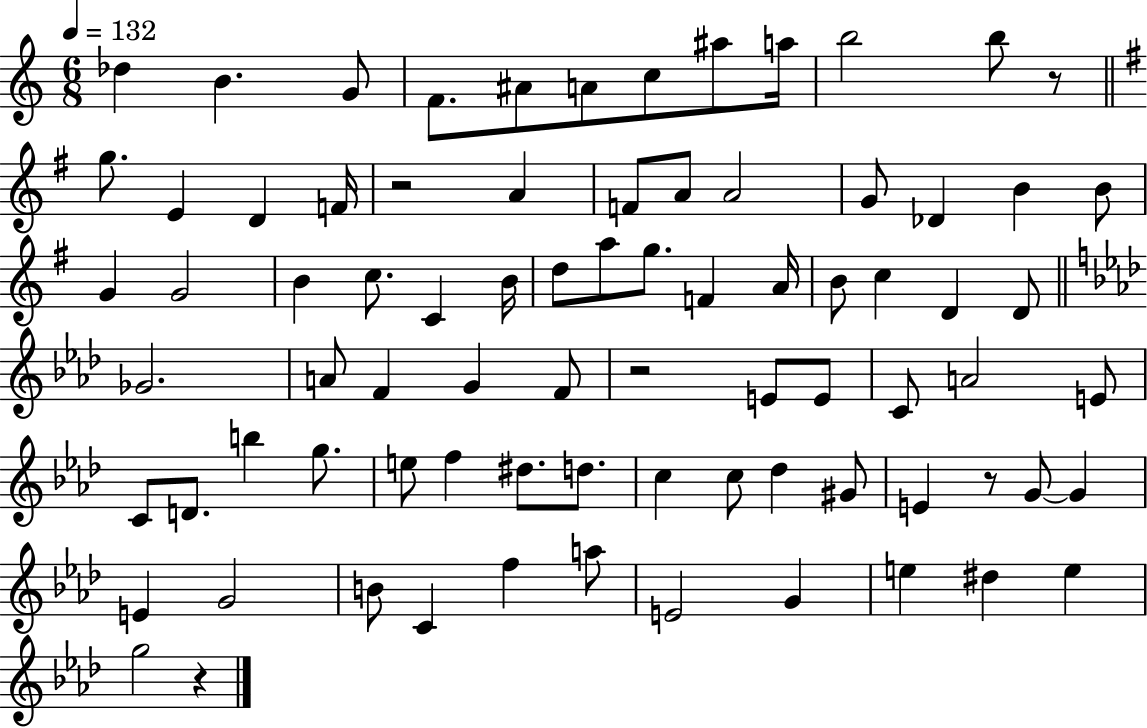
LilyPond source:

{
  \clef treble
  \numericTimeSignature
  \time 6/8
  \key c \major
  \tempo 4 = 132
  des''4 b'4. g'8 | f'8. ais'8 a'8 c''8 ais''8 a''16 | b''2 b''8 r8 | \bar "||" \break \key g \major g''8. e'4 d'4 f'16 | r2 a'4 | f'8 a'8 a'2 | g'8 des'4 b'4 b'8 | \break g'4 g'2 | b'4 c''8. c'4 b'16 | d''8 a''8 g''8. f'4 a'16 | b'8 c''4 d'4 d'8 | \break \bar "||" \break \key aes \major ges'2. | a'8 f'4 g'4 f'8 | r2 e'8 e'8 | c'8 a'2 e'8 | \break c'8 d'8. b''4 g''8. | e''8 f''4 dis''8. d''8. | c''4 c''8 des''4 gis'8 | e'4 r8 g'8~ g'4 | \break e'4 g'2 | b'8 c'4 f''4 a''8 | e'2 g'4 | e''4 dis''4 e''4 | \break g''2 r4 | \bar "|."
}